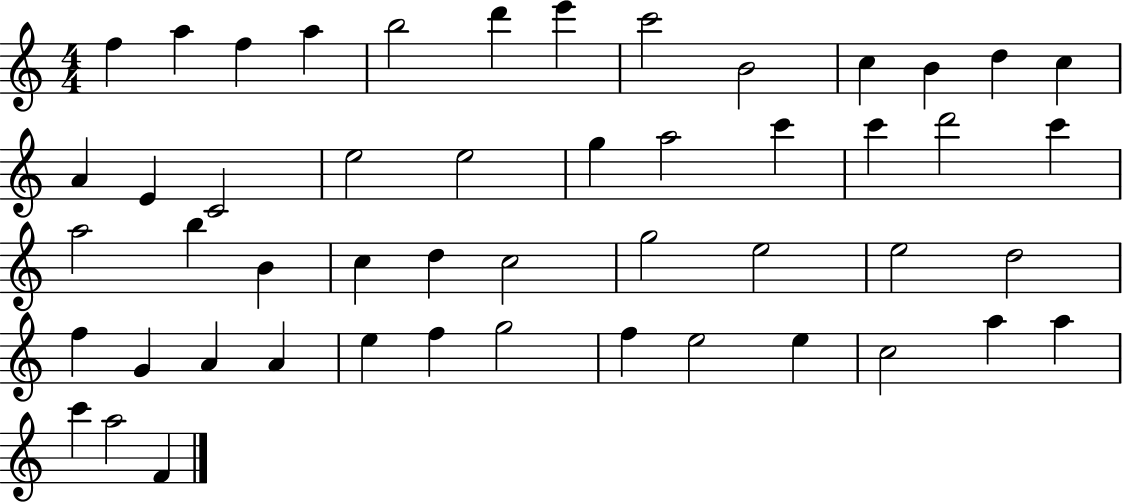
F5/q A5/q F5/q A5/q B5/h D6/q E6/q C6/h B4/h C5/q B4/q D5/q C5/q A4/q E4/q C4/h E5/h E5/h G5/q A5/h C6/q C6/q D6/h C6/q A5/h B5/q B4/q C5/q D5/q C5/h G5/h E5/h E5/h D5/h F5/q G4/q A4/q A4/q E5/q F5/q G5/h F5/q E5/h E5/q C5/h A5/q A5/q C6/q A5/h F4/q